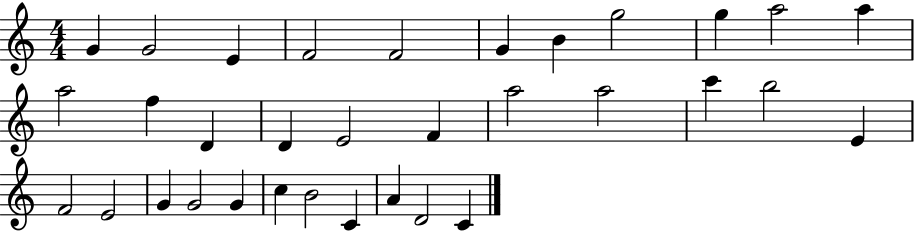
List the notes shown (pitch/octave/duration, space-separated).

G4/q G4/h E4/q F4/h F4/h G4/q B4/q G5/h G5/q A5/h A5/q A5/h F5/q D4/q D4/q E4/h F4/q A5/h A5/h C6/q B5/h E4/q F4/h E4/h G4/q G4/h G4/q C5/q B4/h C4/q A4/q D4/h C4/q